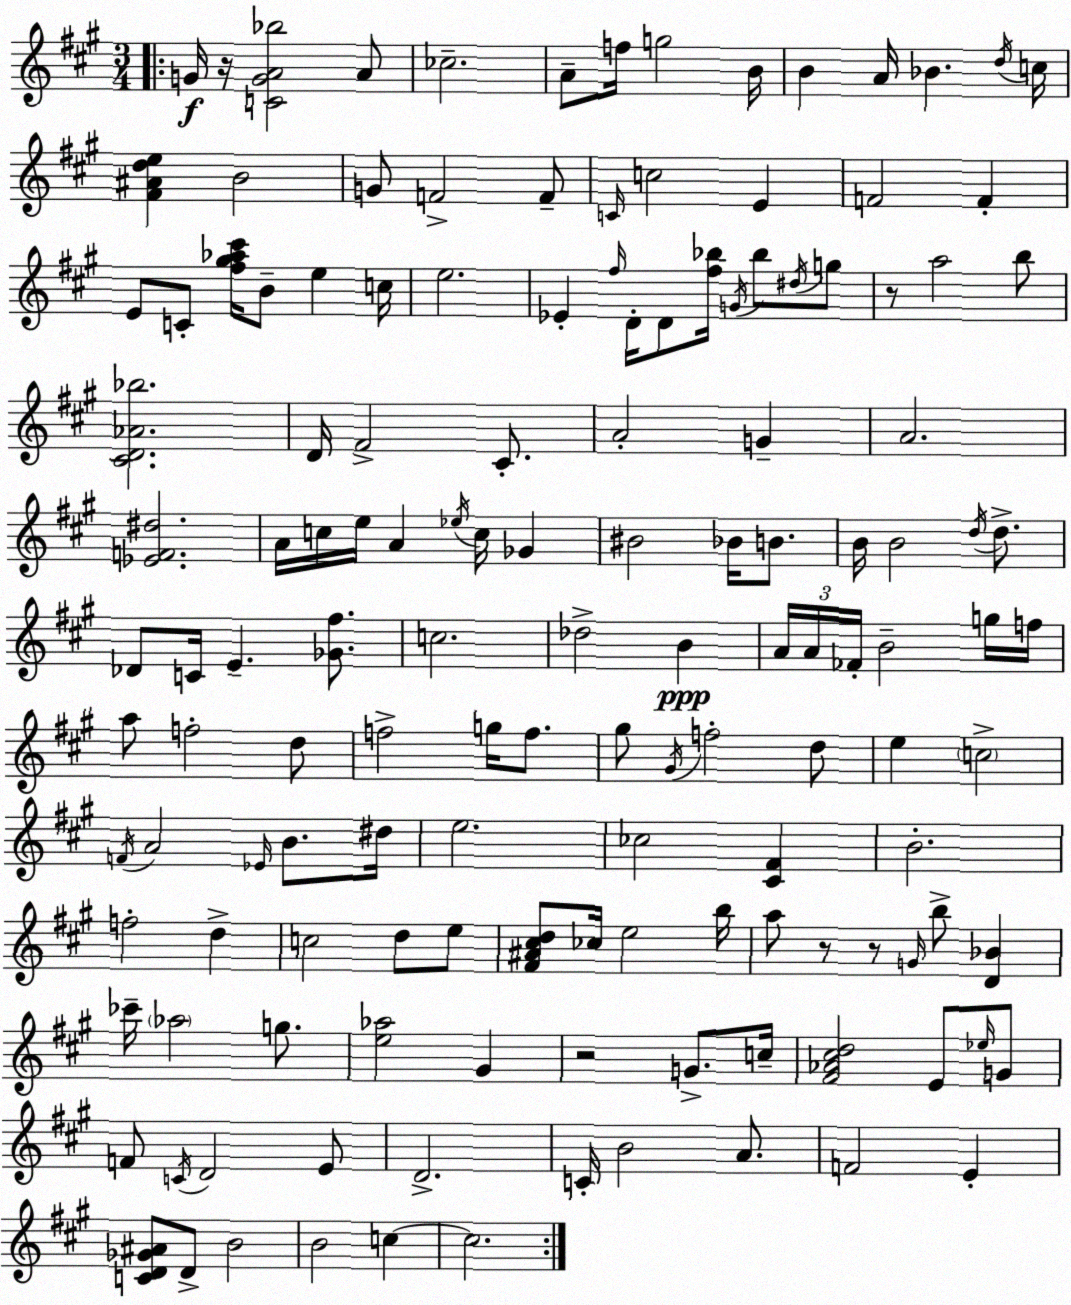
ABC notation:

X:1
T:
M:3/4
L:1/8
K:A
|: !f!=G/2 z/2 [=C=GA_b]4 A | !tenuto!_c6 | !tenuto!A =f/2 =g4 B/2 | B2 A/2 _B3 {/d/2} =c/2 |
[F^Ade]2 B4 | =G !accent!=F4 !tenuto!=F | {=C/2} =c4 E2 | =F4 .=F2 |
E .=C [fg_a^c']/2 !tenuto!B e2 =c/2 | e6 | ._E2 {f/2} .D/2 D [f_b]/2 {/=G/2} _b {/^d/2} =g | z a4 b |
[CD_A_b]6 | D/2 !accent!F4 .C3/2 | .A4 !tenuto!=G2 | A6 |
[_E=F^d]6 | A/2 =c/2 e/2 A2 {/_e/2} =c/2 _G2 | ^B4 _B/2 =B3/2 | B/2 B4 {/d/2} !accent!d3/2 |
_D =C/2 !tenuto!E3 [_Gf]3/2 | =c6 | !accent!_d4 !ppp!B2 | (3A/2 A/2 ._F/2 !tenuto!B4 =g/2 =f/2 |
a .=f4 d | !accent!=f4 =g/2 =f3/2 | g {/G/2} .=f4 d | e2 !accent!=c4 |
{/=F/2} A4 {_E/2} B3/2 ^d/2 | e6 | _c4 [^CF]2 | .B6 |
.=f4 !accent!d2 | =c4 d e | [F^Acd] _c/2 e4 b/2 | a z z {=G/2} !accent!b [D_B]2 |
!tenuto!_c'/2 _a4 =g3/2 | [e_a]4 G2 | z4 !accent!=G3/2 !tenuto!=c/2 | [F_Acd]4 E {_e/2} =G |
=F {/=C/2} D4 E | !accent!D6 | .=C/2 B4 A3/2 | =F4 .E2 |
[=CD_G^A] !accent!D B4 | B4 =c2- | =c6 :|